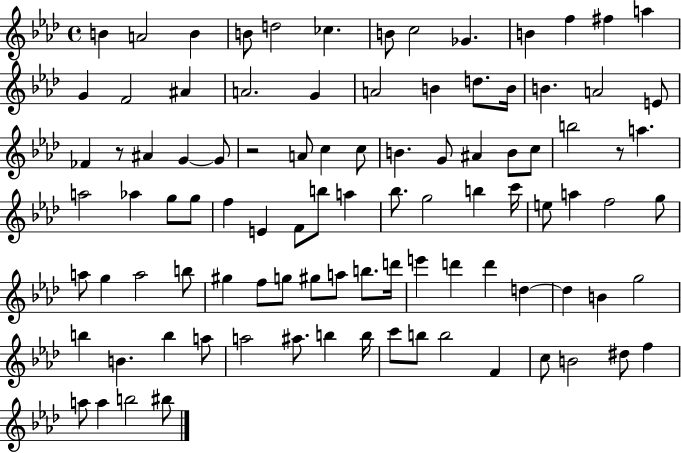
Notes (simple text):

B4/q A4/h B4/q B4/e D5/h Cb5/q. B4/e C5/h Gb4/q. B4/q F5/q F#5/q A5/q G4/q F4/h A#4/q A4/h. G4/q A4/h B4/q D5/e. B4/s B4/q. A4/h E4/e Fb4/q R/e A#4/q G4/q G4/e R/h A4/e C5/q C5/e B4/q. G4/e A#4/q B4/e C5/e B5/h R/e A5/q. A5/h Ab5/q G5/e G5/e F5/q E4/q F4/e B5/e A5/q Bb5/e. G5/h B5/q C6/s E5/e A5/q F5/h G5/e A5/e G5/q A5/h B5/e G#5/q F5/e G5/e G#5/e A5/e B5/e. D6/s E6/q D6/q D6/q D5/q D5/q B4/q G5/h B5/q B4/q. B5/q A5/e A5/h A#5/e. B5/q B5/s C6/e B5/e B5/h F4/q C5/e B4/h D#5/e F5/q A5/e A5/q B5/h B#5/e